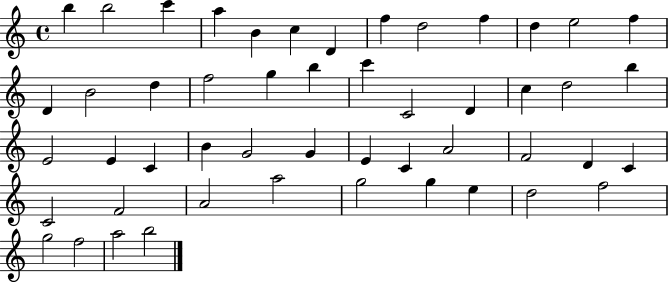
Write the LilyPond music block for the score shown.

{
  \clef treble
  \time 4/4
  \defaultTimeSignature
  \key c \major
  b''4 b''2 c'''4 | a''4 b'4 c''4 d'4 | f''4 d''2 f''4 | d''4 e''2 f''4 | \break d'4 b'2 d''4 | f''2 g''4 b''4 | c'''4 c'2 d'4 | c''4 d''2 b''4 | \break e'2 e'4 c'4 | b'4 g'2 g'4 | e'4 c'4 a'2 | f'2 d'4 c'4 | \break c'2 f'2 | a'2 a''2 | g''2 g''4 e''4 | d''2 f''2 | \break g''2 f''2 | a''2 b''2 | \bar "|."
}